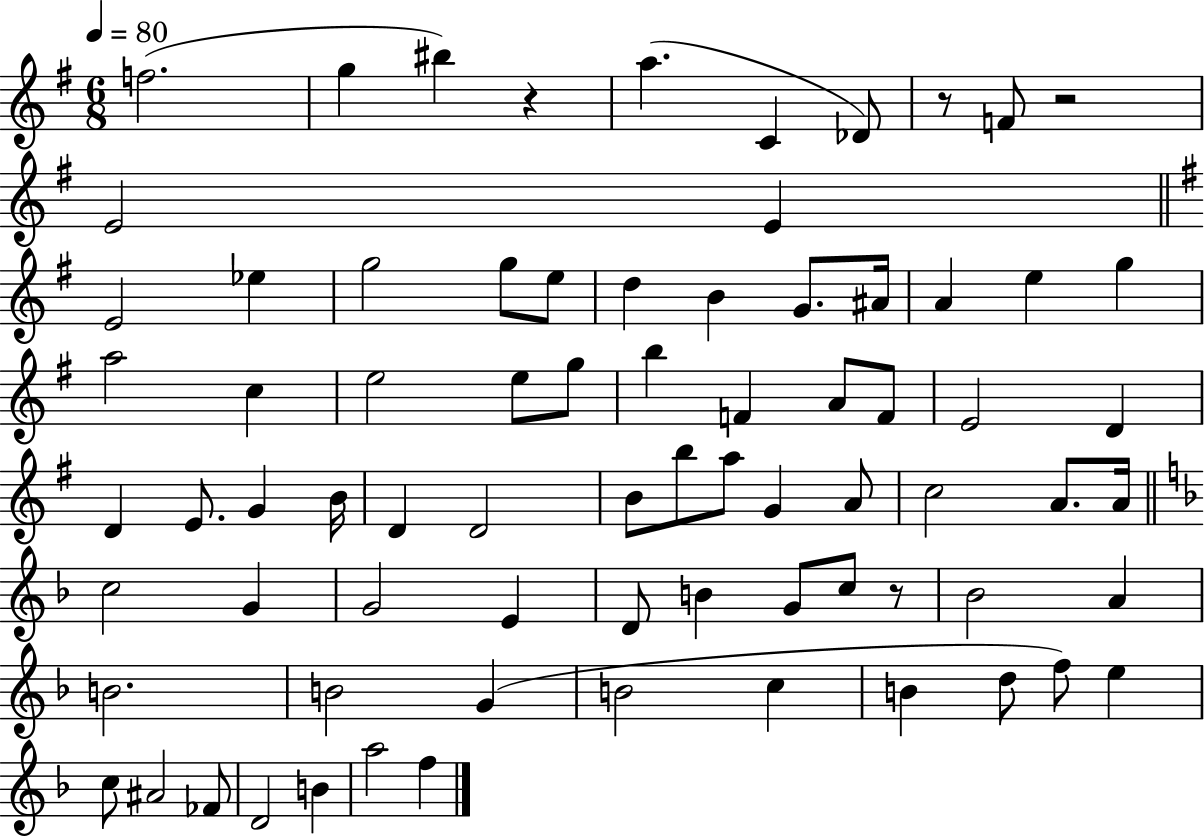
F5/h. G5/q B#5/q R/q A5/q. C4/q Db4/e R/e F4/e R/h E4/h E4/q E4/h Eb5/q G5/h G5/e E5/e D5/q B4/q G4/e. A#4/s A4/q E5/q G5/q A5/h C5/q E5/h E5/e G5/e B5/q F4/q A4/e F4/e E4/h D4/q D4/q E4/e. G4/q B4/s D4/q D4/h B4/e B5/e A5/e G4/q A4/e C5/h A4/e. A4/s C5/h G4/q G4/h E4/q D4/e B4/q G4/e C5/e R/e Bb4/h A4/q B4/h. B4/h G4/q B4/h C5/q B4/q D5/e F5/e E5/q C5/e A#4/h Fb4/e D4/h B4/q A5/h F5/q